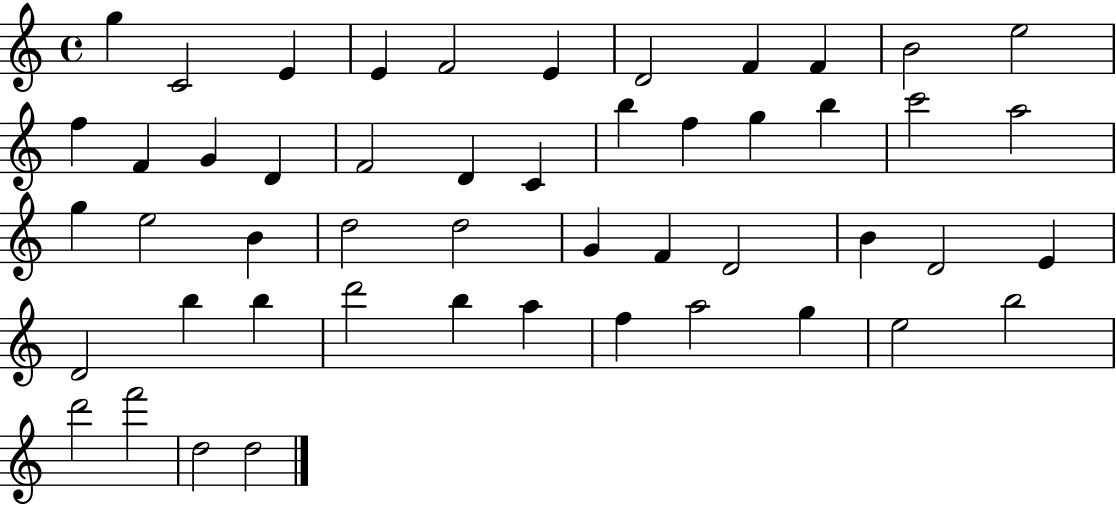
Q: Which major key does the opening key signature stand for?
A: C major